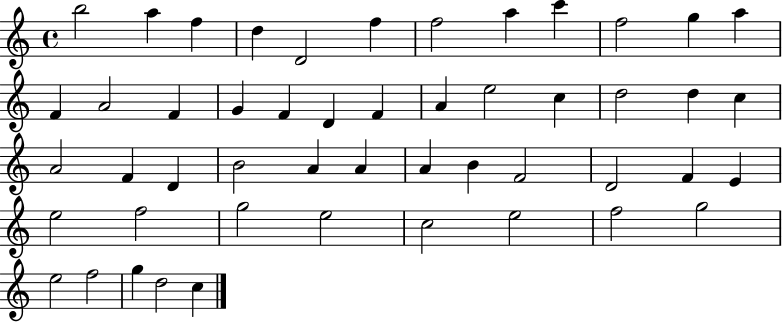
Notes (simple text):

B5/h A5/q F5/q D5/q D4/h F5/q F5/h A5/q C6/q F5/h G5/q A5/q F4/q A4/h F4/q G4/q F4/q D4/q F4/q A4/q E5/h C5/q D5/h D5/q C5/q A4/h F4/q D4/q B4/h A4/q A4/q A4/q B4/q F4/h D4/h F4/q E4/q E5/h F5/h G5/h E5/h C5/h E5/h F5/h G5/h E5/h F5/h G5/q D5/h C5/q